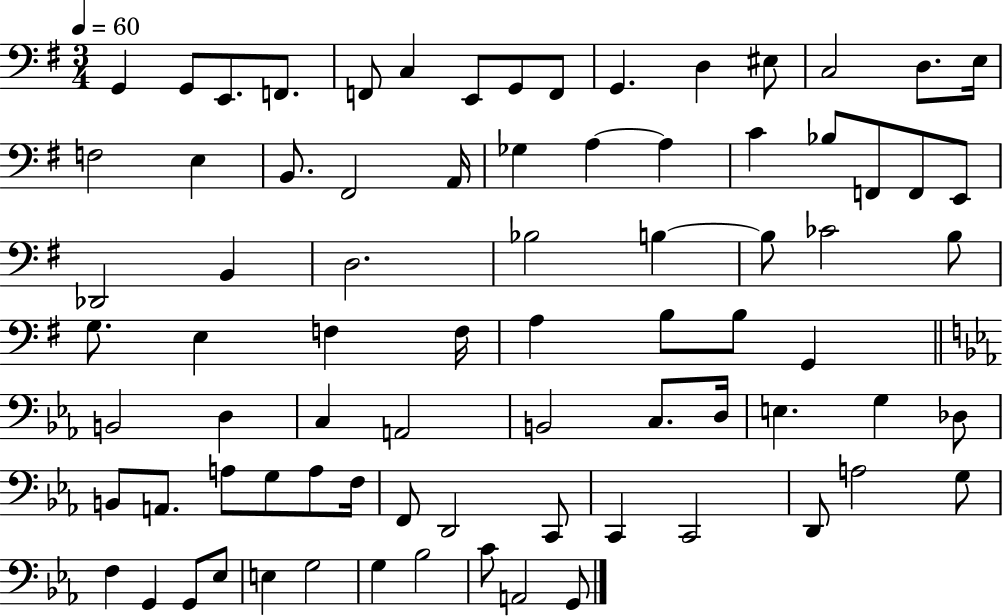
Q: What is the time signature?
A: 3/4